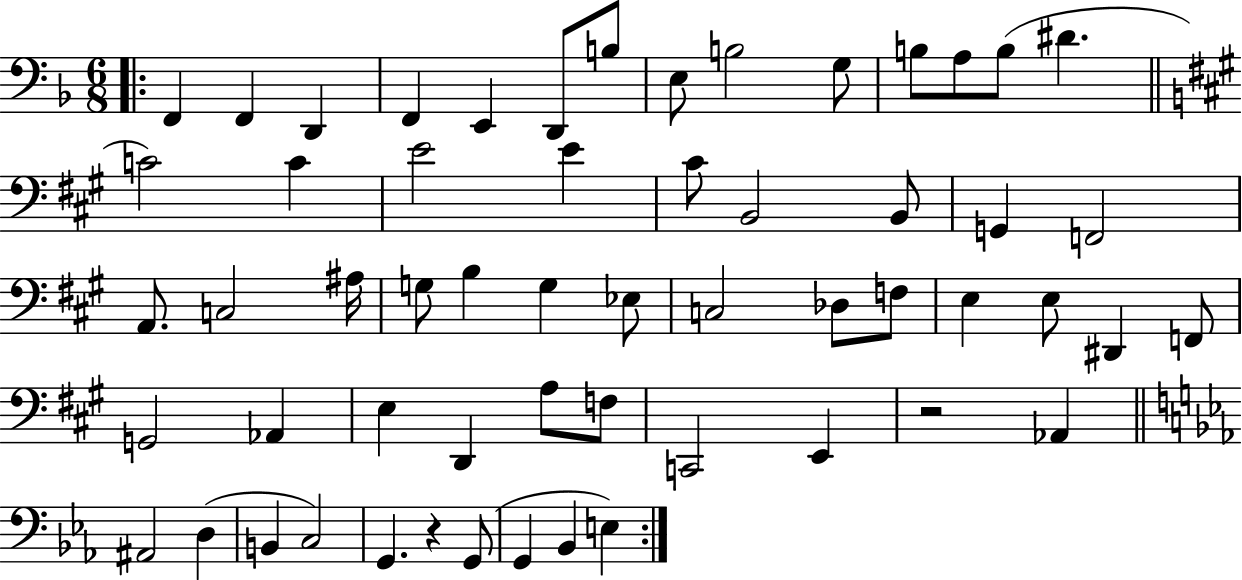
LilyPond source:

{
  \clef bass
  \numericTimeSignature
  \time 6/8
  \key f \major
  \repeat volta 2 { \bar ".|:" f,4 f,4 d,4 | f,4 e,4 d,8 b8 | e8 b2 g8 | b8 a8 b8( dis'4. | \break \bar "||" \break \key a \major c'2) c'4 | e'2 e'4 | cis'8 b,2 b,8 | g,4 f,2 | \break a,8. c2 ais16 | g8 b4 g4 ees8 | c2 des8 f8 | e4 e8 dis,4 f,8 | \break g,2 aes,4 | e4 d,4 a8 f8 | c,2 e,4 | r2 aes,4 | \break \bar "||" \break \key c \minor ais,2 d4( | b,4 c2) | g,4. r4 g,8( | g,4 bes,4 e4) | \break }
}